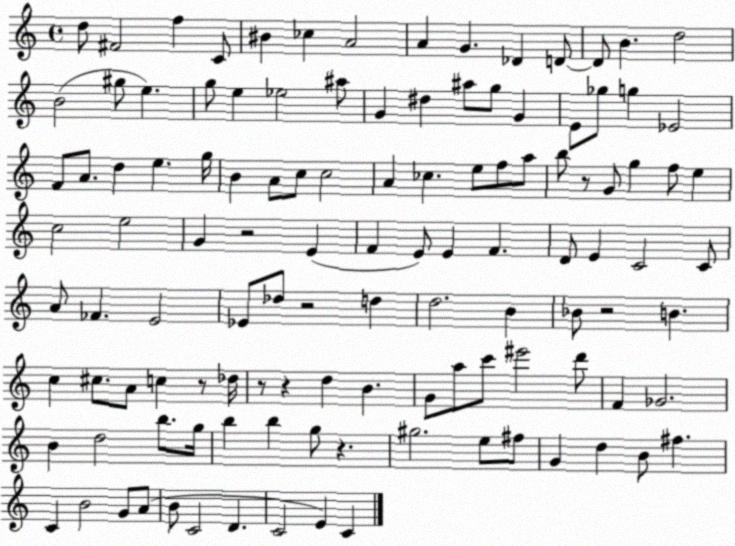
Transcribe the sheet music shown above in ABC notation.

X:1
T:
M:C
L:1/8
K:C
d ^F4 =f2 C | ^B2 _c2 A4 | A2 G3 _D2 =D- | D B3 d4 |
(B4 ^g e3) | g e2 _e4 ^a | G2 ^d2 ^a g G2 | E _g =g2 _E4 |
F A3/2 d2 e3 g/2 | B2 A c c4 | A2 _c3 e f a | b z G g2 f e2 |
c4 e4 | G2 z4 (E2 | F2 E) E2 F3 | D E2 C4 C |
A _F3 E4 | _E _d z4 =d2 | d6 B2 | _B z4 =B3 |
c2 ^c3/2 A =c2 z _d/2 | z z2 d2 B3 | G a c' ^e'4 d' | F2 _G6 |
B2 d4 b3/2 g/2 | b2 b2 g z3 | ^g6 e ^f | G2 d2 B ^f3 |
C2 B4 G (A | B C4 D3 | C4 E2) C2 |]